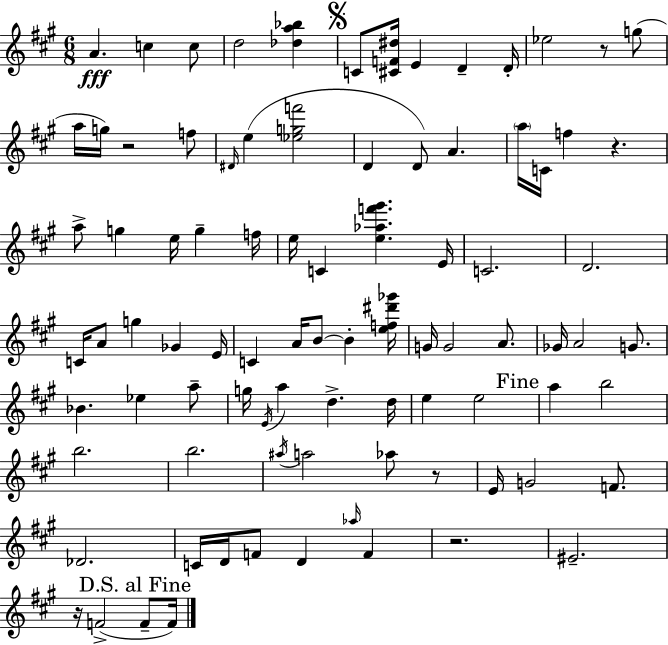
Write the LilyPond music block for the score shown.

{
  \clef treble
  \numericTimeSignature
  \time 6/8
  \key a \major
  a'4.\fff c''4 c''8 | d''2 <des'' a'' bes''>4 | \mark \markup { \musicglyph "scripts.segno" } c'8 <cis' f' dis''>16 e'4 d'4-- d'16-. | ees''2 r8 g''8( | \break a''16 g''16) r2 f''8 | \grace { dis'16 }( e''4 <ees'' g'' f'''>2 | d'4 d'8) a'4. | \parenthesize a''16 c'16 f''4 r4. | \break a''8-> g''4 e''16 g''4-- f''16 | e''16 c'4 <e'' aes'' f''' gis'''>4. e'16 | c'2. | d'2. | \break c'16 a'8 g''4 ges'4 e'16 | c'4 a'16 b'8~ b'4-. <e'' f'' dis''' ges'''>16 | g'16 g'2 a'8. | ges'16 a'2 g'8. | \break bes'4. ees''4 a''8-- | g''16 \acciaccatura { e'16 } a''4 d''4.-> d''16 | e''4 e''2 | \once \override Score.RehearsalMark.break-visibility = #begin-of-line-invisible \once \override Score.RehearsalMark.self-alignment-X = #RIGHT \mark "Fine" a''4 b''2 | \break b''2. | b''2. | \acciaccatura { ais''16 } a''2 aes''8 r8 | e'16 g'2 f'8. | \break des'2. | c'16 d'16 f'8 d'4 \grace { aes''16 } f'4 | r2. | eis'2.-- | \break r16 f'2->( f'8-- f'16) | \once \override Score.RehearsalMark.break-visibility = #begin-of-line-invisible \once \override Score.RehearsalMark.self-alignment-X = #RIGHT \mark "D.S. al Fine" \bar "|."
}